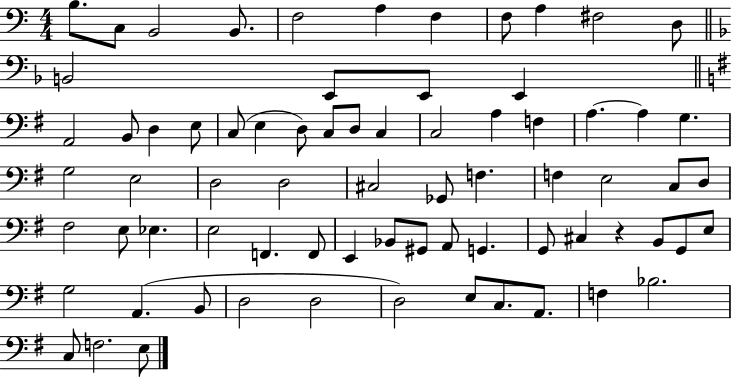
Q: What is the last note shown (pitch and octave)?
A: E3